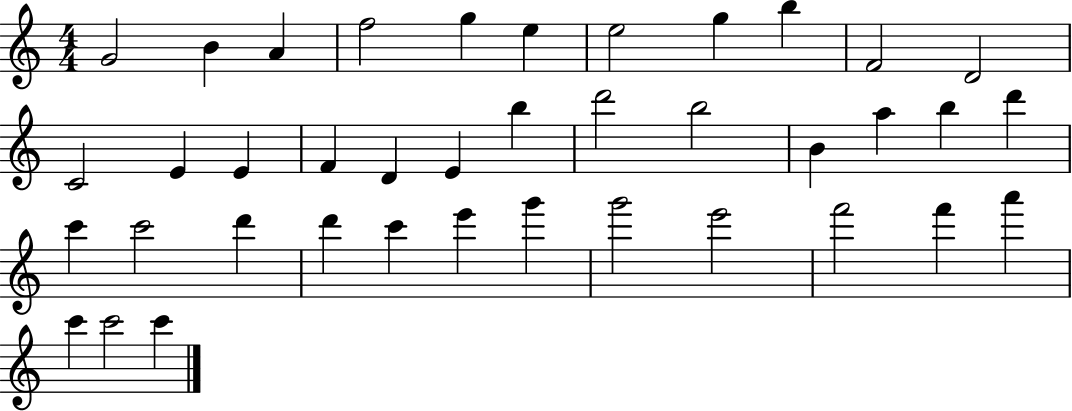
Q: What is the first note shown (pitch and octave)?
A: G4